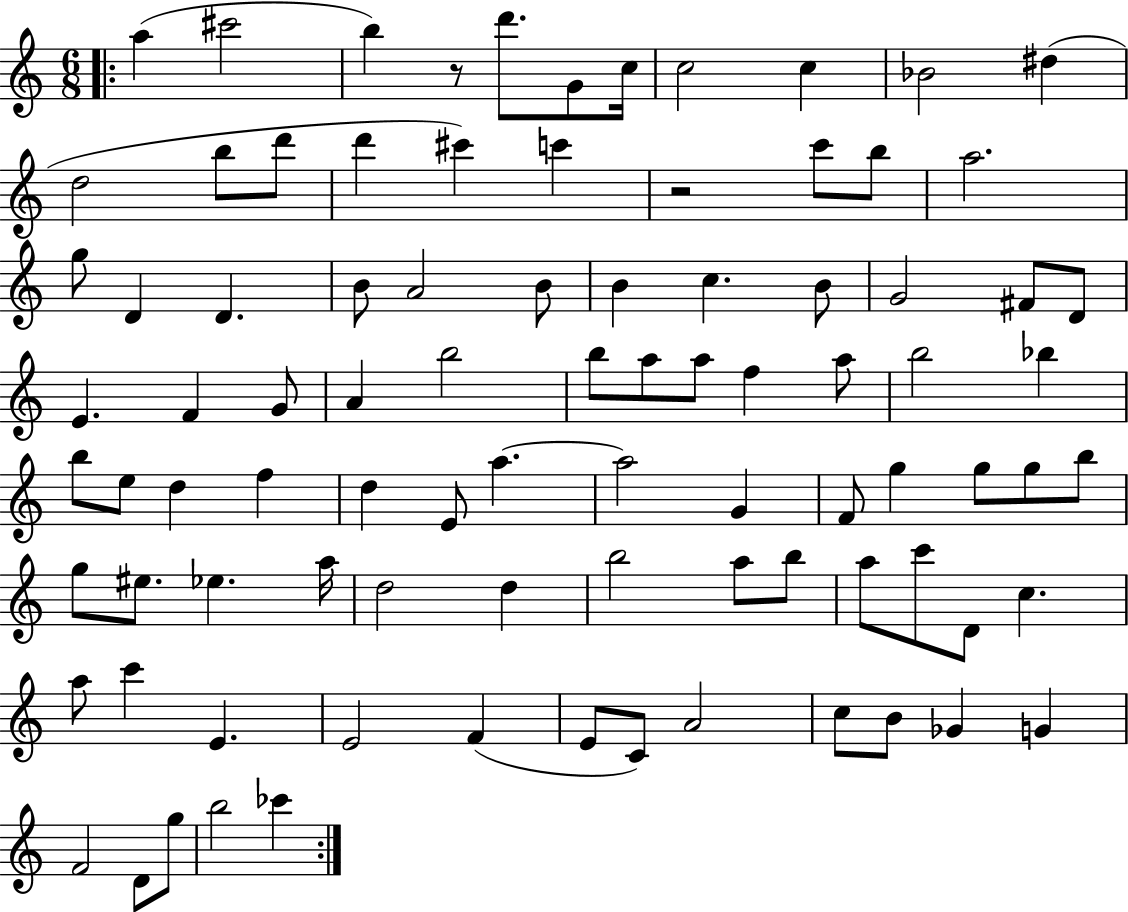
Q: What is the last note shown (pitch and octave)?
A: Cb6